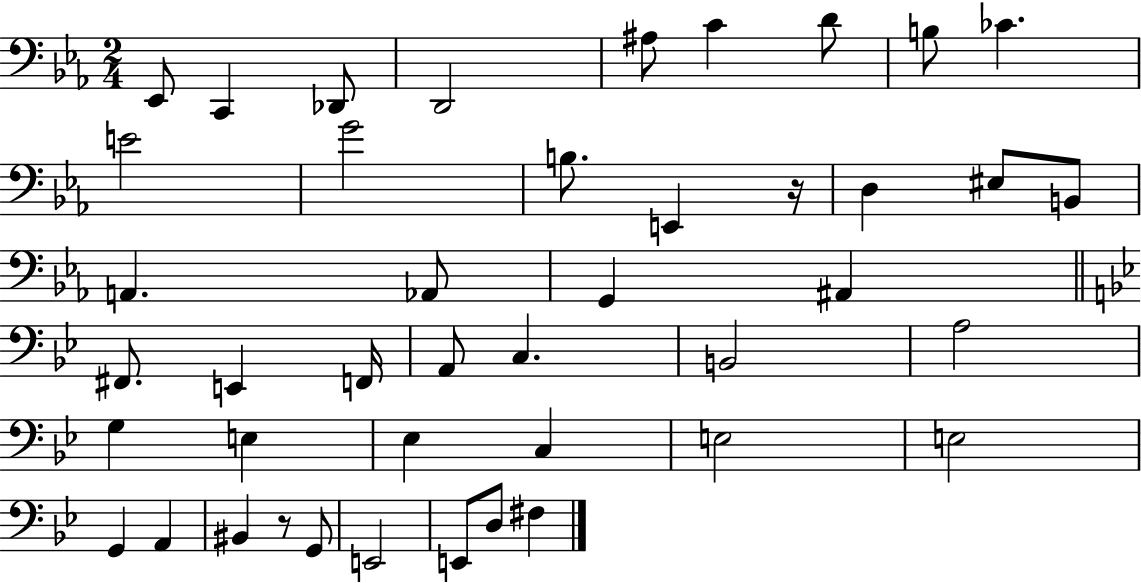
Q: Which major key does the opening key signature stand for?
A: Eb major